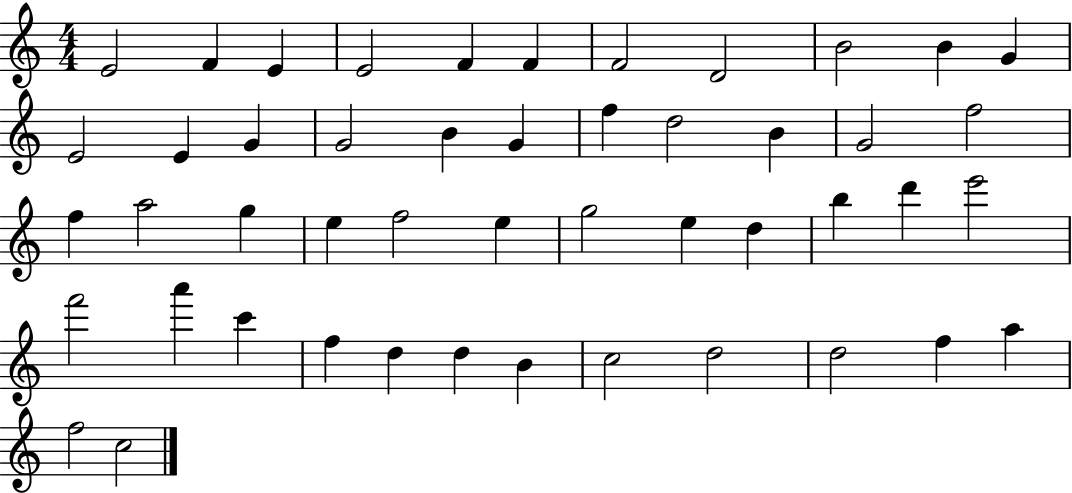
{
  \clef treble
  \numericTimeSignature
  \time 4/4
  \key c \major
  e'2 f'4 e'4 | e'2 f'4 f'4 | f'2 d'2 | b'2 b'4 g'4 | \break e'2 e'4 g'4 | g'2 b'4 g'4 | f''4 d''2 b'4 | g'2 f''2 | \break f''4 a''2 g''4 | e''4 f''2 e''4 | g''2 e''4 d''4 | b''4 d'''4 e'''2 | \break f'''2 a'''4 c'''4 | f''4 d''4 d''4 b'4 | c''2 d''2 | d''2 f''4 a''4 | \break f''2 c''2 | \bar "|."
}